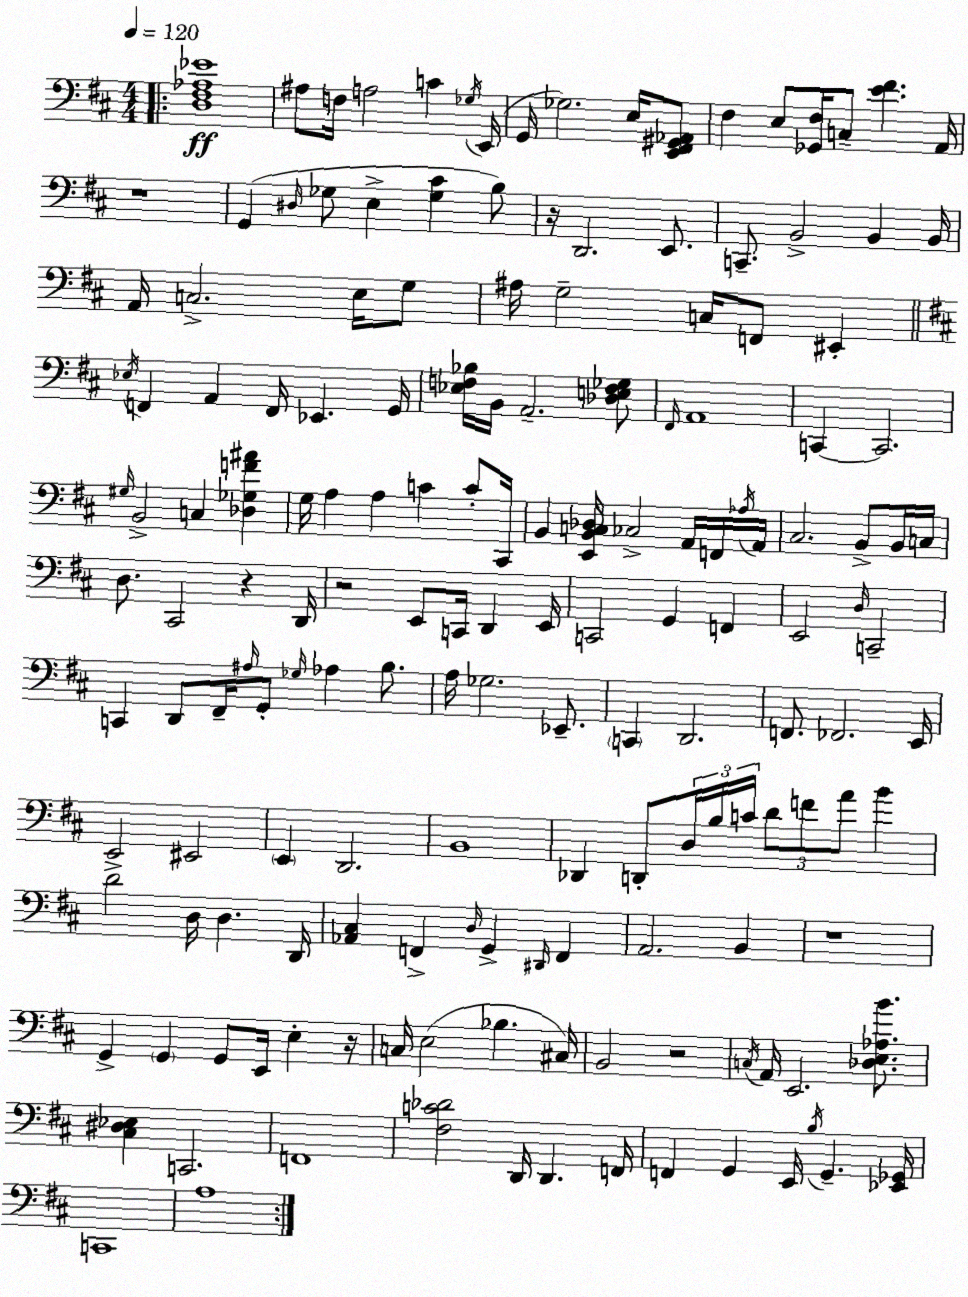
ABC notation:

X:1
T:
M:4/4
L:1/8
Q:1/4=120
K:D clef=bass
|: !ff![D,F,_A,_E]8 | ^A, =F,/2 =A,4 =C2 {/_G,/2} (E,,/2 | G,,/2 _G,6) E,/2 [E,,F,,^G,,_A,,] | F,2 E, [_G,,F,]/2 !tenuto!=C, [EF]3 A,,/2 |
z8 | (G,,2 {^D,/2} _G, !accent!E,2 [_G,C]2 B,) | z/2 D,,6 E,,3/2 | !tenuto!=C,,3/2 !accent!B,,4 B,,2 B,,/2 |
A,,/2 !accent!=C,6 E,/2 G, | ^A,/2 !tenuto!G,4 =C,/2 =F,, .^E,,2 ||
K:D clef=bass
{/_E,/2} =F,,2 A,,2 =F,,/2 _E,,3 G,,/2 | [_E,=F,_B,]/2 =B,,/2 !tenuto!A,,6 [_D,=E,=F,_G,] | {F,,/2} A,,8 | =C,,2- =C,,6 |
{^G,/2} !accent!B,,4 =C,2 [_D,_G,=F^A]2 | G,/2 A,2 A,2 =C2 .=C ^C,,/2 | B,,2 [E,,B,,=C,_D,]/2 !accent!_C,4 A,,/2 =F,,/2 {/_A,/2} =A,,/2 | C,6 !accent!B,, B,,/2 =C,/2 |
D,3/2 C,,4 z2 D,,/2 | z4 E,, =C,,/2 D,,2 E,,/2 | =C,,4 G,,2 =F,,2 | E,,4 {D,/2} !tenuto!=C,,4 |
=C,,2 D,, !tenuto!F,,/2 {^A,/2} .G,, {_G,/2} _A,2 B,3/2 | A,/2 _G,6 !tenuto!_E,,3/2 | =C,,2 D,,6 | =F,,3/2 _F,,6 E,,/2 |
!accent!E,,4 ^E,,4 | E,,2 D,,6 | B,,8 | _D,,2 .=D,, (3=D,/2 B,/2 =C/2 (3=D =F A B2 |
D4 D,/2 D,3 D,,/2 | [_A,,C,]2 !accent!=F,,2 {D,/2} !accent!G,,2 {^D,,/2} =F,,2 | A,,6 B,,2 | z8 |
!accent!G,,2 G,,2 G,, E,,/2 .E,2 z/2 | =C,/2 (E,4 _B,3 ^C,/2) | B,,4 z4 | {/=C,/2} A,,/2 E,,6 [_D,E,_A,B]3/2 |
[C,^D,_E,]2 =C,,6 | =F,,8 | [F,=C_D]4 =D,,/2 =D,,3 =F,,/2 | =F,,2 G,,2 E,,/2 {/B,/2} !tenuto!G,,3 [_E,,_G,,]/2 |
=C,,8 | A,8 :|